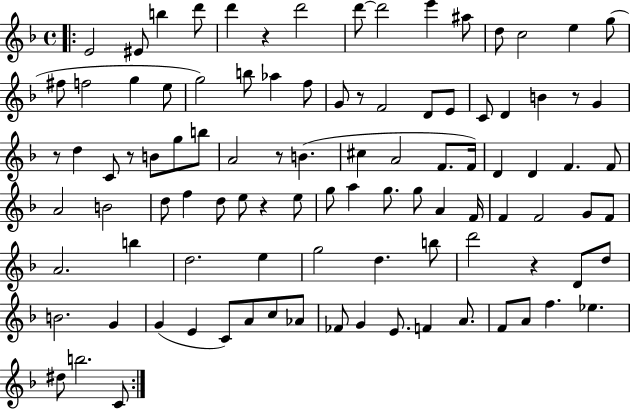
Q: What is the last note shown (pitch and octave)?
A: C4